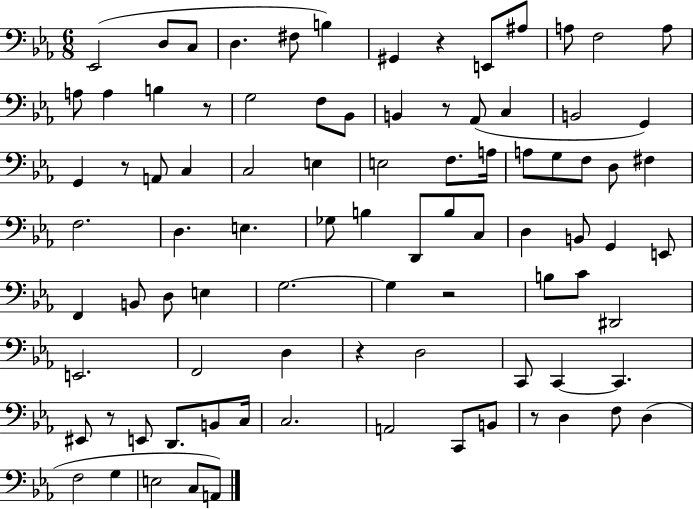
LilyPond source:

{
  \clef bass
  \numericTimeSignature
  \time 6/8
  \key ees \major
  ees,2( d8 c8 | d4. fis8 b4) | gis,4 r4 e,8 ais8 | a8 f2 a8 | \break a8 a4 b4 r8 | g2 f8 bes,8 | b,4 r8 aes,8( c4 | b,2 g,4) | \break g,4 r8 a,8 c4 | c2 e4 | e2 f8. a16 | a8 g8 f8 d8 fis4 | \break f2. | d4. e4. | ges8 b4 d,8 b8 c8 | d4 b,8 g,4 e,8 | \break f,4 b,8 d8 e4 | g2.~ | g4 r2 | b8 c'8 dis,2 | \break e,2. | f,2 d4 | r4 d2 | c,8 c,4~ c,4. | \break eis,8 r8 e,8 d,8. b,8 c16 | c2. | a,2 c,8 b,8 | r8 d4 f8 d4( | \break f2 g4 | e2 c8 a,8) | \bar "|."
}